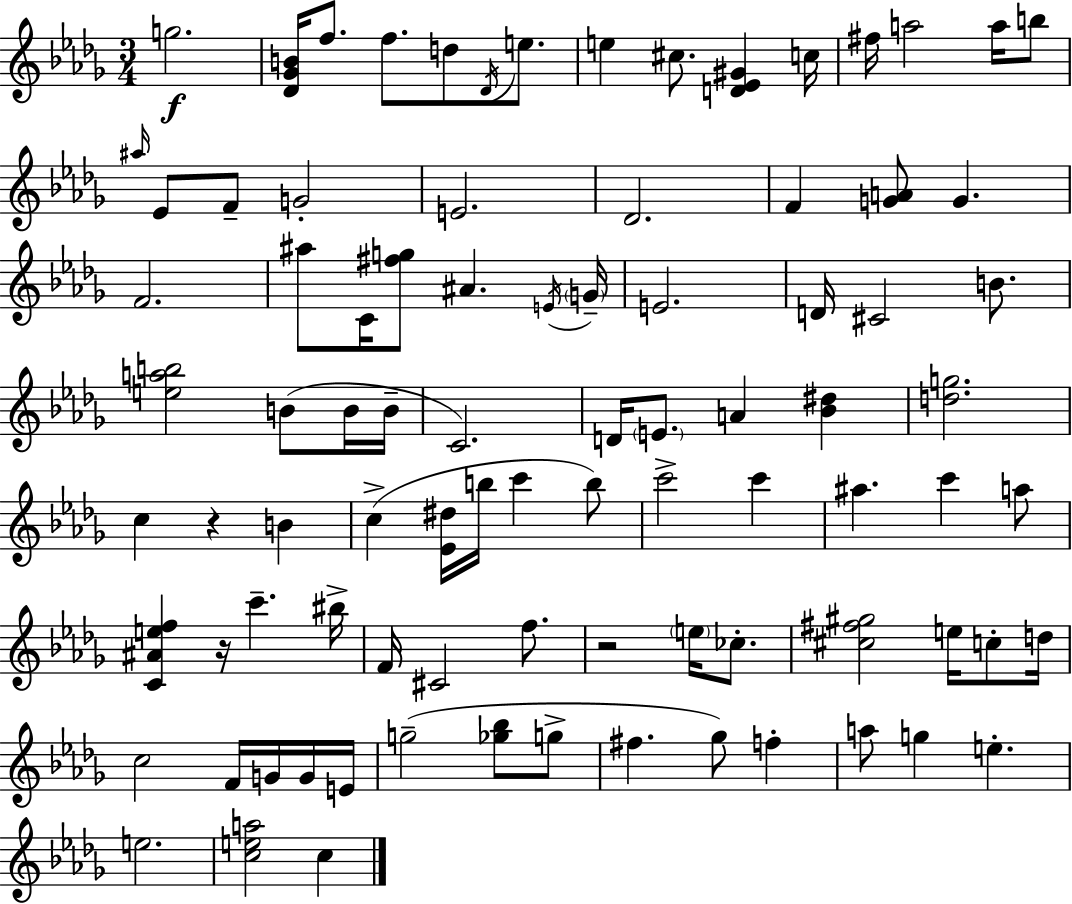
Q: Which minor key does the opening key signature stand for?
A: Bb minor